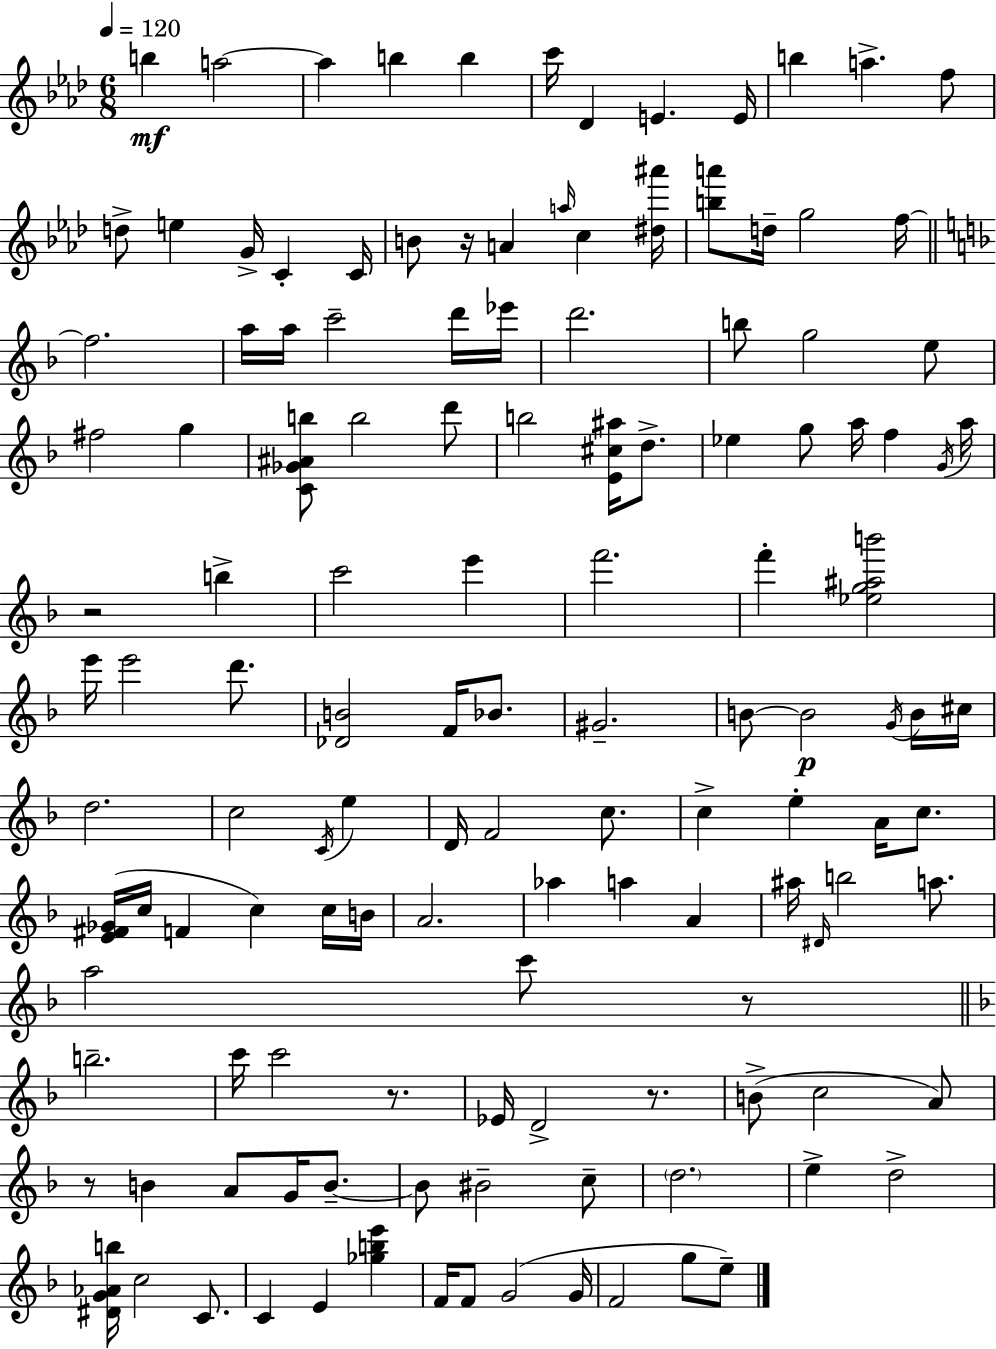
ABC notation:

X:1
T:
M:6/8
L:1/8
Q:1/4=120
K:Fm
!mf!=b2 =a4- | =a2 =b2 =b2 | c'/2 D2 =E3 =E/2 | =b2 !accent!=a3 f |
!accent!=d =e2 !accent!G/2 .C2 C/2 | =B z/2 =A2 {=a/2} c2 [^d^a']/2 | [=b=a'] !tenuto!=d/2 g4 f/2- ||
K:F
f6 | a/2 a/2 !tenuto!c'4 d'/2 _e'/2 | d'6 | =b g4 e |
^f4 g2 | [C_G^A=b] =b4 d' | =b4 [E^c^a]/2 !accent!d3/2 | _e2 g a/2 f2 {/G/2} a/2 |
z4 !accent!=b2 | c'4 e'2 | f'6 | .f'2 [_eg^a=b']4 |
e'/2 e'4 d'3/2 | [_D=B]4 F/2 _B3/2 | !tenuto!^G6 | =B- !p!=B4 {/G/2} =B/2 ^c/2 |
d6 | c4 {/C/2} e2 | D/2 F4 c3/2 | !accent!c2 .e2 A/2 c3/2 |
([E^F_G]/2 c/2 =F2 c2) c/2 =B/2 | A6 | _a2 =a2 =A2 | ^a/2 {^D/2} =b4 =a3/2 |
a4 c' z ||
K:Dm
!tenuto!=b6 | c'/2 c'4 z3/2 | _E/2 !accent!D4 z3/2 | (!accent!=B c4 A) |
z =B2 A G/2 !tenuto!=B3/2- | =B !tenuto!^B4 !tenuto!c | d6 | !accent!e2 !accent!d4 |
[^DG_A=b]/2 c4 C3/2 | C2 E2 [_g=be']2 | F/2 F (G4 G/2 | F4 g !tenuto!e) |]